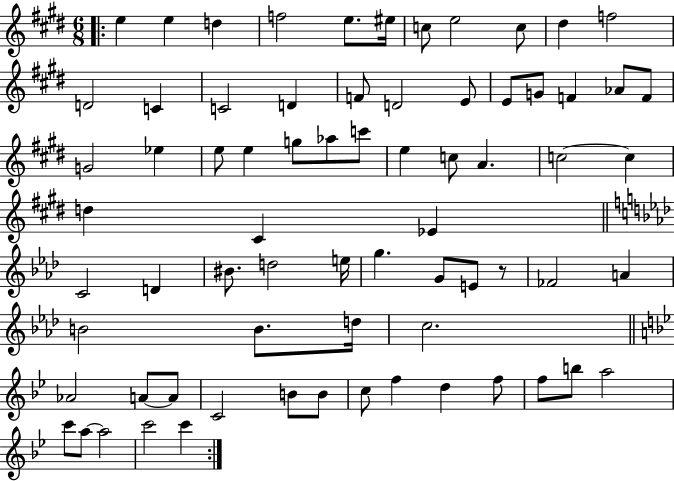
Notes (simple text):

E5/q E5/q D5/q F5/h E5/e. E#5/s C5/e E5/h C5/e D#5/q F5/h D4/h C4/q C4/h D4/q F4/e D4/h E4/e E4/e G4/e F4/q Ab4/e F4/e G4/h Eb5/q E5/e E5/q G5/e Ab5/e C6/e E5/q C5/e A4/q. C5/h C5/q D5/q C#4/q Eb4/q C4/h D4/q B#4/e. D5/h E5/s G5/q. G4/e E4/e R/e Fb4/h A4/q B4/h B4/e. D5/s C5/h. Ab4/h A4/e A4/e C4/h B4/e B4/e C5/e F5/q D5/q F5/e F5/e B5/e A5/h C6/e A5/e A5/h C6/h C6/q